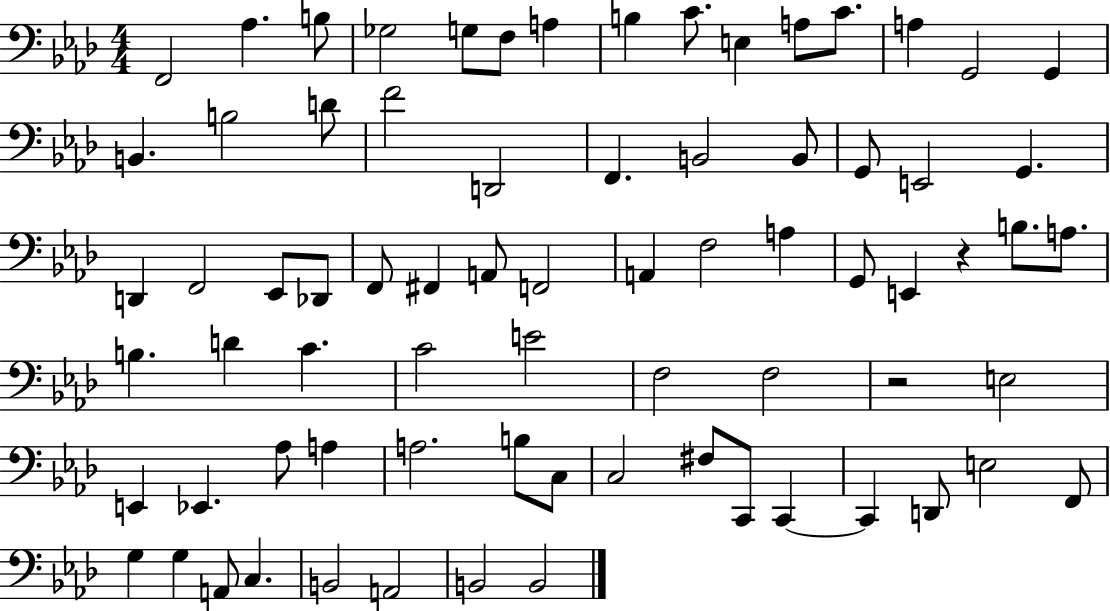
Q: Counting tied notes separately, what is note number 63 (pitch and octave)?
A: E3